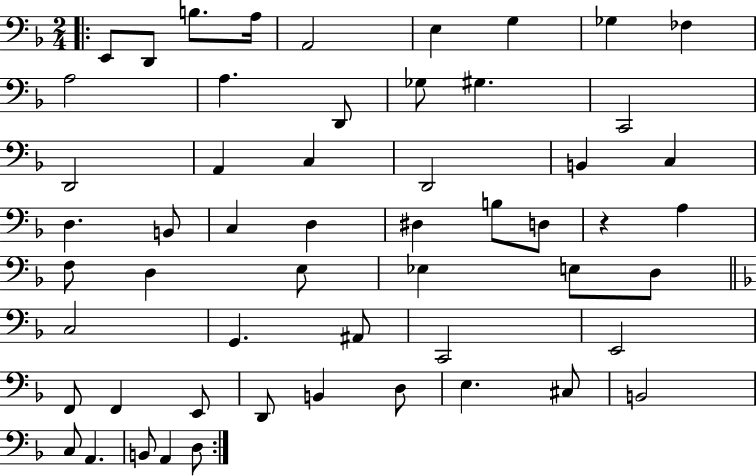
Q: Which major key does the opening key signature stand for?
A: F major